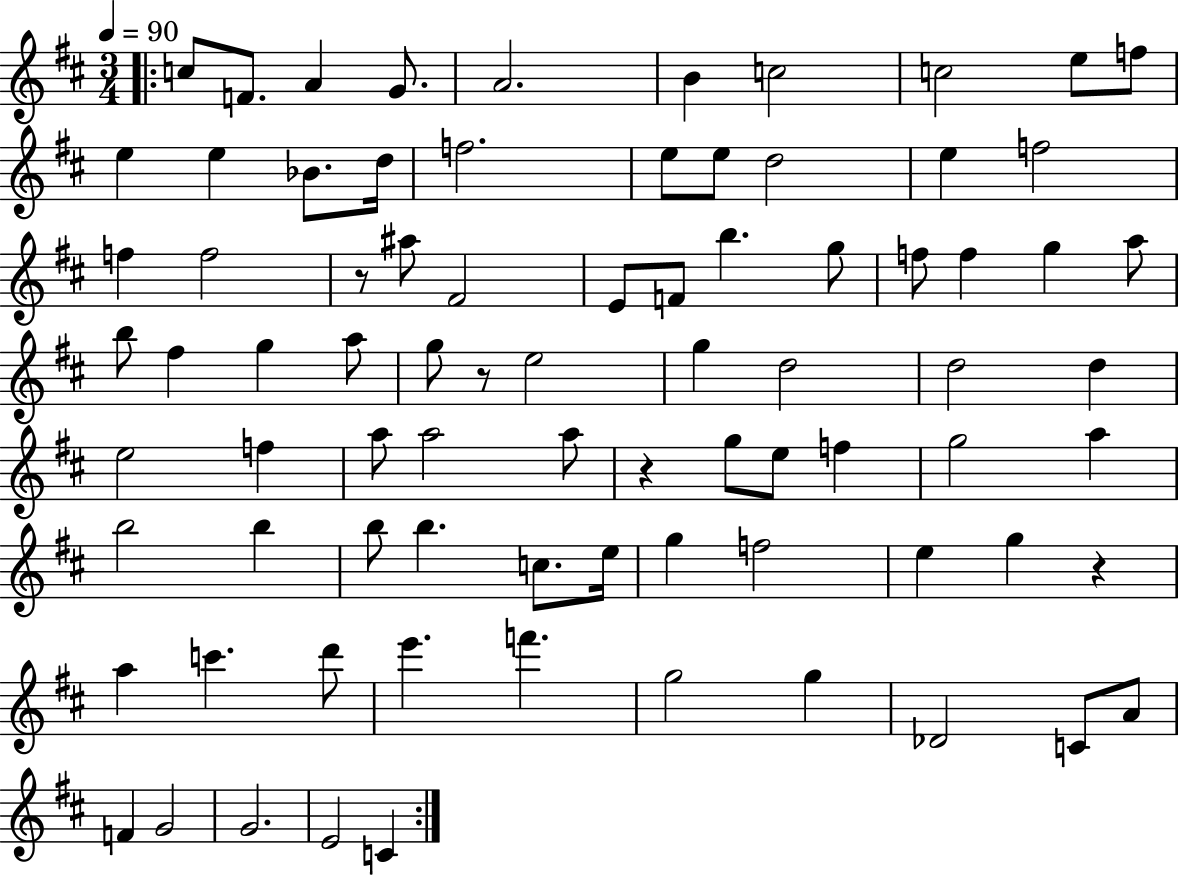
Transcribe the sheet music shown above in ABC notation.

X:1
T:
M:3/4
L:1/8
Q:1/4=90
K:D
|: =c =F3/2 A2 G3/2 | A6 | B2 =c4 | =c4 e =f |
e2 e2 _B3/2 d/2 | =f6 | e e d4 | e2 =f4 |
=f2 =f4 | z ^a F4 | E =F b3 g | =f =f2 g2 a |
b f2 g2 a | g z e4 | g2 d4 | d4 d2 |
e4 =f2 | a a4 a | z2 g e =f2 | g4 a2 |
b4 b2 | b b3 =c3/2 e/2 | g2 =f4 | e2 g2 z2 |
a2 =c'3 d' | e'3 =f'3 | g4 g2 | _D4 =C A |
=F2 G4 | G6 | E4 =C2 :|